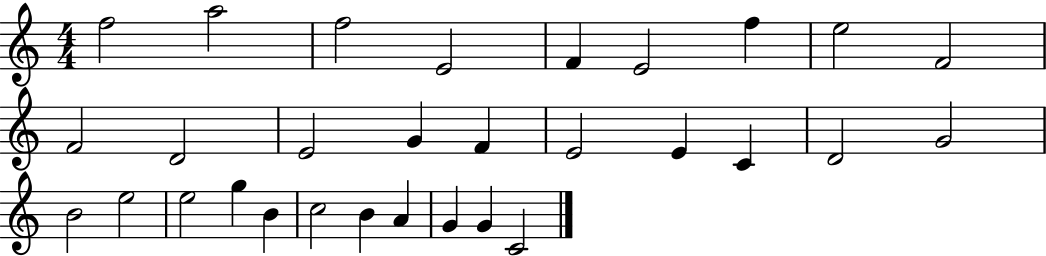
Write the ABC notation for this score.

X:1
T:
M:4/4
L:1/8
K:C
f4 a4 | f4 E4 | F2 E4 f2 | e4 F4 |
F4 D4 | E4 G2 F2 | E4 E2 C2 | D4 G4 |
B4 e4 | e4 g2 B2 | c4 B2 A2 | G2 G2 C4 |]